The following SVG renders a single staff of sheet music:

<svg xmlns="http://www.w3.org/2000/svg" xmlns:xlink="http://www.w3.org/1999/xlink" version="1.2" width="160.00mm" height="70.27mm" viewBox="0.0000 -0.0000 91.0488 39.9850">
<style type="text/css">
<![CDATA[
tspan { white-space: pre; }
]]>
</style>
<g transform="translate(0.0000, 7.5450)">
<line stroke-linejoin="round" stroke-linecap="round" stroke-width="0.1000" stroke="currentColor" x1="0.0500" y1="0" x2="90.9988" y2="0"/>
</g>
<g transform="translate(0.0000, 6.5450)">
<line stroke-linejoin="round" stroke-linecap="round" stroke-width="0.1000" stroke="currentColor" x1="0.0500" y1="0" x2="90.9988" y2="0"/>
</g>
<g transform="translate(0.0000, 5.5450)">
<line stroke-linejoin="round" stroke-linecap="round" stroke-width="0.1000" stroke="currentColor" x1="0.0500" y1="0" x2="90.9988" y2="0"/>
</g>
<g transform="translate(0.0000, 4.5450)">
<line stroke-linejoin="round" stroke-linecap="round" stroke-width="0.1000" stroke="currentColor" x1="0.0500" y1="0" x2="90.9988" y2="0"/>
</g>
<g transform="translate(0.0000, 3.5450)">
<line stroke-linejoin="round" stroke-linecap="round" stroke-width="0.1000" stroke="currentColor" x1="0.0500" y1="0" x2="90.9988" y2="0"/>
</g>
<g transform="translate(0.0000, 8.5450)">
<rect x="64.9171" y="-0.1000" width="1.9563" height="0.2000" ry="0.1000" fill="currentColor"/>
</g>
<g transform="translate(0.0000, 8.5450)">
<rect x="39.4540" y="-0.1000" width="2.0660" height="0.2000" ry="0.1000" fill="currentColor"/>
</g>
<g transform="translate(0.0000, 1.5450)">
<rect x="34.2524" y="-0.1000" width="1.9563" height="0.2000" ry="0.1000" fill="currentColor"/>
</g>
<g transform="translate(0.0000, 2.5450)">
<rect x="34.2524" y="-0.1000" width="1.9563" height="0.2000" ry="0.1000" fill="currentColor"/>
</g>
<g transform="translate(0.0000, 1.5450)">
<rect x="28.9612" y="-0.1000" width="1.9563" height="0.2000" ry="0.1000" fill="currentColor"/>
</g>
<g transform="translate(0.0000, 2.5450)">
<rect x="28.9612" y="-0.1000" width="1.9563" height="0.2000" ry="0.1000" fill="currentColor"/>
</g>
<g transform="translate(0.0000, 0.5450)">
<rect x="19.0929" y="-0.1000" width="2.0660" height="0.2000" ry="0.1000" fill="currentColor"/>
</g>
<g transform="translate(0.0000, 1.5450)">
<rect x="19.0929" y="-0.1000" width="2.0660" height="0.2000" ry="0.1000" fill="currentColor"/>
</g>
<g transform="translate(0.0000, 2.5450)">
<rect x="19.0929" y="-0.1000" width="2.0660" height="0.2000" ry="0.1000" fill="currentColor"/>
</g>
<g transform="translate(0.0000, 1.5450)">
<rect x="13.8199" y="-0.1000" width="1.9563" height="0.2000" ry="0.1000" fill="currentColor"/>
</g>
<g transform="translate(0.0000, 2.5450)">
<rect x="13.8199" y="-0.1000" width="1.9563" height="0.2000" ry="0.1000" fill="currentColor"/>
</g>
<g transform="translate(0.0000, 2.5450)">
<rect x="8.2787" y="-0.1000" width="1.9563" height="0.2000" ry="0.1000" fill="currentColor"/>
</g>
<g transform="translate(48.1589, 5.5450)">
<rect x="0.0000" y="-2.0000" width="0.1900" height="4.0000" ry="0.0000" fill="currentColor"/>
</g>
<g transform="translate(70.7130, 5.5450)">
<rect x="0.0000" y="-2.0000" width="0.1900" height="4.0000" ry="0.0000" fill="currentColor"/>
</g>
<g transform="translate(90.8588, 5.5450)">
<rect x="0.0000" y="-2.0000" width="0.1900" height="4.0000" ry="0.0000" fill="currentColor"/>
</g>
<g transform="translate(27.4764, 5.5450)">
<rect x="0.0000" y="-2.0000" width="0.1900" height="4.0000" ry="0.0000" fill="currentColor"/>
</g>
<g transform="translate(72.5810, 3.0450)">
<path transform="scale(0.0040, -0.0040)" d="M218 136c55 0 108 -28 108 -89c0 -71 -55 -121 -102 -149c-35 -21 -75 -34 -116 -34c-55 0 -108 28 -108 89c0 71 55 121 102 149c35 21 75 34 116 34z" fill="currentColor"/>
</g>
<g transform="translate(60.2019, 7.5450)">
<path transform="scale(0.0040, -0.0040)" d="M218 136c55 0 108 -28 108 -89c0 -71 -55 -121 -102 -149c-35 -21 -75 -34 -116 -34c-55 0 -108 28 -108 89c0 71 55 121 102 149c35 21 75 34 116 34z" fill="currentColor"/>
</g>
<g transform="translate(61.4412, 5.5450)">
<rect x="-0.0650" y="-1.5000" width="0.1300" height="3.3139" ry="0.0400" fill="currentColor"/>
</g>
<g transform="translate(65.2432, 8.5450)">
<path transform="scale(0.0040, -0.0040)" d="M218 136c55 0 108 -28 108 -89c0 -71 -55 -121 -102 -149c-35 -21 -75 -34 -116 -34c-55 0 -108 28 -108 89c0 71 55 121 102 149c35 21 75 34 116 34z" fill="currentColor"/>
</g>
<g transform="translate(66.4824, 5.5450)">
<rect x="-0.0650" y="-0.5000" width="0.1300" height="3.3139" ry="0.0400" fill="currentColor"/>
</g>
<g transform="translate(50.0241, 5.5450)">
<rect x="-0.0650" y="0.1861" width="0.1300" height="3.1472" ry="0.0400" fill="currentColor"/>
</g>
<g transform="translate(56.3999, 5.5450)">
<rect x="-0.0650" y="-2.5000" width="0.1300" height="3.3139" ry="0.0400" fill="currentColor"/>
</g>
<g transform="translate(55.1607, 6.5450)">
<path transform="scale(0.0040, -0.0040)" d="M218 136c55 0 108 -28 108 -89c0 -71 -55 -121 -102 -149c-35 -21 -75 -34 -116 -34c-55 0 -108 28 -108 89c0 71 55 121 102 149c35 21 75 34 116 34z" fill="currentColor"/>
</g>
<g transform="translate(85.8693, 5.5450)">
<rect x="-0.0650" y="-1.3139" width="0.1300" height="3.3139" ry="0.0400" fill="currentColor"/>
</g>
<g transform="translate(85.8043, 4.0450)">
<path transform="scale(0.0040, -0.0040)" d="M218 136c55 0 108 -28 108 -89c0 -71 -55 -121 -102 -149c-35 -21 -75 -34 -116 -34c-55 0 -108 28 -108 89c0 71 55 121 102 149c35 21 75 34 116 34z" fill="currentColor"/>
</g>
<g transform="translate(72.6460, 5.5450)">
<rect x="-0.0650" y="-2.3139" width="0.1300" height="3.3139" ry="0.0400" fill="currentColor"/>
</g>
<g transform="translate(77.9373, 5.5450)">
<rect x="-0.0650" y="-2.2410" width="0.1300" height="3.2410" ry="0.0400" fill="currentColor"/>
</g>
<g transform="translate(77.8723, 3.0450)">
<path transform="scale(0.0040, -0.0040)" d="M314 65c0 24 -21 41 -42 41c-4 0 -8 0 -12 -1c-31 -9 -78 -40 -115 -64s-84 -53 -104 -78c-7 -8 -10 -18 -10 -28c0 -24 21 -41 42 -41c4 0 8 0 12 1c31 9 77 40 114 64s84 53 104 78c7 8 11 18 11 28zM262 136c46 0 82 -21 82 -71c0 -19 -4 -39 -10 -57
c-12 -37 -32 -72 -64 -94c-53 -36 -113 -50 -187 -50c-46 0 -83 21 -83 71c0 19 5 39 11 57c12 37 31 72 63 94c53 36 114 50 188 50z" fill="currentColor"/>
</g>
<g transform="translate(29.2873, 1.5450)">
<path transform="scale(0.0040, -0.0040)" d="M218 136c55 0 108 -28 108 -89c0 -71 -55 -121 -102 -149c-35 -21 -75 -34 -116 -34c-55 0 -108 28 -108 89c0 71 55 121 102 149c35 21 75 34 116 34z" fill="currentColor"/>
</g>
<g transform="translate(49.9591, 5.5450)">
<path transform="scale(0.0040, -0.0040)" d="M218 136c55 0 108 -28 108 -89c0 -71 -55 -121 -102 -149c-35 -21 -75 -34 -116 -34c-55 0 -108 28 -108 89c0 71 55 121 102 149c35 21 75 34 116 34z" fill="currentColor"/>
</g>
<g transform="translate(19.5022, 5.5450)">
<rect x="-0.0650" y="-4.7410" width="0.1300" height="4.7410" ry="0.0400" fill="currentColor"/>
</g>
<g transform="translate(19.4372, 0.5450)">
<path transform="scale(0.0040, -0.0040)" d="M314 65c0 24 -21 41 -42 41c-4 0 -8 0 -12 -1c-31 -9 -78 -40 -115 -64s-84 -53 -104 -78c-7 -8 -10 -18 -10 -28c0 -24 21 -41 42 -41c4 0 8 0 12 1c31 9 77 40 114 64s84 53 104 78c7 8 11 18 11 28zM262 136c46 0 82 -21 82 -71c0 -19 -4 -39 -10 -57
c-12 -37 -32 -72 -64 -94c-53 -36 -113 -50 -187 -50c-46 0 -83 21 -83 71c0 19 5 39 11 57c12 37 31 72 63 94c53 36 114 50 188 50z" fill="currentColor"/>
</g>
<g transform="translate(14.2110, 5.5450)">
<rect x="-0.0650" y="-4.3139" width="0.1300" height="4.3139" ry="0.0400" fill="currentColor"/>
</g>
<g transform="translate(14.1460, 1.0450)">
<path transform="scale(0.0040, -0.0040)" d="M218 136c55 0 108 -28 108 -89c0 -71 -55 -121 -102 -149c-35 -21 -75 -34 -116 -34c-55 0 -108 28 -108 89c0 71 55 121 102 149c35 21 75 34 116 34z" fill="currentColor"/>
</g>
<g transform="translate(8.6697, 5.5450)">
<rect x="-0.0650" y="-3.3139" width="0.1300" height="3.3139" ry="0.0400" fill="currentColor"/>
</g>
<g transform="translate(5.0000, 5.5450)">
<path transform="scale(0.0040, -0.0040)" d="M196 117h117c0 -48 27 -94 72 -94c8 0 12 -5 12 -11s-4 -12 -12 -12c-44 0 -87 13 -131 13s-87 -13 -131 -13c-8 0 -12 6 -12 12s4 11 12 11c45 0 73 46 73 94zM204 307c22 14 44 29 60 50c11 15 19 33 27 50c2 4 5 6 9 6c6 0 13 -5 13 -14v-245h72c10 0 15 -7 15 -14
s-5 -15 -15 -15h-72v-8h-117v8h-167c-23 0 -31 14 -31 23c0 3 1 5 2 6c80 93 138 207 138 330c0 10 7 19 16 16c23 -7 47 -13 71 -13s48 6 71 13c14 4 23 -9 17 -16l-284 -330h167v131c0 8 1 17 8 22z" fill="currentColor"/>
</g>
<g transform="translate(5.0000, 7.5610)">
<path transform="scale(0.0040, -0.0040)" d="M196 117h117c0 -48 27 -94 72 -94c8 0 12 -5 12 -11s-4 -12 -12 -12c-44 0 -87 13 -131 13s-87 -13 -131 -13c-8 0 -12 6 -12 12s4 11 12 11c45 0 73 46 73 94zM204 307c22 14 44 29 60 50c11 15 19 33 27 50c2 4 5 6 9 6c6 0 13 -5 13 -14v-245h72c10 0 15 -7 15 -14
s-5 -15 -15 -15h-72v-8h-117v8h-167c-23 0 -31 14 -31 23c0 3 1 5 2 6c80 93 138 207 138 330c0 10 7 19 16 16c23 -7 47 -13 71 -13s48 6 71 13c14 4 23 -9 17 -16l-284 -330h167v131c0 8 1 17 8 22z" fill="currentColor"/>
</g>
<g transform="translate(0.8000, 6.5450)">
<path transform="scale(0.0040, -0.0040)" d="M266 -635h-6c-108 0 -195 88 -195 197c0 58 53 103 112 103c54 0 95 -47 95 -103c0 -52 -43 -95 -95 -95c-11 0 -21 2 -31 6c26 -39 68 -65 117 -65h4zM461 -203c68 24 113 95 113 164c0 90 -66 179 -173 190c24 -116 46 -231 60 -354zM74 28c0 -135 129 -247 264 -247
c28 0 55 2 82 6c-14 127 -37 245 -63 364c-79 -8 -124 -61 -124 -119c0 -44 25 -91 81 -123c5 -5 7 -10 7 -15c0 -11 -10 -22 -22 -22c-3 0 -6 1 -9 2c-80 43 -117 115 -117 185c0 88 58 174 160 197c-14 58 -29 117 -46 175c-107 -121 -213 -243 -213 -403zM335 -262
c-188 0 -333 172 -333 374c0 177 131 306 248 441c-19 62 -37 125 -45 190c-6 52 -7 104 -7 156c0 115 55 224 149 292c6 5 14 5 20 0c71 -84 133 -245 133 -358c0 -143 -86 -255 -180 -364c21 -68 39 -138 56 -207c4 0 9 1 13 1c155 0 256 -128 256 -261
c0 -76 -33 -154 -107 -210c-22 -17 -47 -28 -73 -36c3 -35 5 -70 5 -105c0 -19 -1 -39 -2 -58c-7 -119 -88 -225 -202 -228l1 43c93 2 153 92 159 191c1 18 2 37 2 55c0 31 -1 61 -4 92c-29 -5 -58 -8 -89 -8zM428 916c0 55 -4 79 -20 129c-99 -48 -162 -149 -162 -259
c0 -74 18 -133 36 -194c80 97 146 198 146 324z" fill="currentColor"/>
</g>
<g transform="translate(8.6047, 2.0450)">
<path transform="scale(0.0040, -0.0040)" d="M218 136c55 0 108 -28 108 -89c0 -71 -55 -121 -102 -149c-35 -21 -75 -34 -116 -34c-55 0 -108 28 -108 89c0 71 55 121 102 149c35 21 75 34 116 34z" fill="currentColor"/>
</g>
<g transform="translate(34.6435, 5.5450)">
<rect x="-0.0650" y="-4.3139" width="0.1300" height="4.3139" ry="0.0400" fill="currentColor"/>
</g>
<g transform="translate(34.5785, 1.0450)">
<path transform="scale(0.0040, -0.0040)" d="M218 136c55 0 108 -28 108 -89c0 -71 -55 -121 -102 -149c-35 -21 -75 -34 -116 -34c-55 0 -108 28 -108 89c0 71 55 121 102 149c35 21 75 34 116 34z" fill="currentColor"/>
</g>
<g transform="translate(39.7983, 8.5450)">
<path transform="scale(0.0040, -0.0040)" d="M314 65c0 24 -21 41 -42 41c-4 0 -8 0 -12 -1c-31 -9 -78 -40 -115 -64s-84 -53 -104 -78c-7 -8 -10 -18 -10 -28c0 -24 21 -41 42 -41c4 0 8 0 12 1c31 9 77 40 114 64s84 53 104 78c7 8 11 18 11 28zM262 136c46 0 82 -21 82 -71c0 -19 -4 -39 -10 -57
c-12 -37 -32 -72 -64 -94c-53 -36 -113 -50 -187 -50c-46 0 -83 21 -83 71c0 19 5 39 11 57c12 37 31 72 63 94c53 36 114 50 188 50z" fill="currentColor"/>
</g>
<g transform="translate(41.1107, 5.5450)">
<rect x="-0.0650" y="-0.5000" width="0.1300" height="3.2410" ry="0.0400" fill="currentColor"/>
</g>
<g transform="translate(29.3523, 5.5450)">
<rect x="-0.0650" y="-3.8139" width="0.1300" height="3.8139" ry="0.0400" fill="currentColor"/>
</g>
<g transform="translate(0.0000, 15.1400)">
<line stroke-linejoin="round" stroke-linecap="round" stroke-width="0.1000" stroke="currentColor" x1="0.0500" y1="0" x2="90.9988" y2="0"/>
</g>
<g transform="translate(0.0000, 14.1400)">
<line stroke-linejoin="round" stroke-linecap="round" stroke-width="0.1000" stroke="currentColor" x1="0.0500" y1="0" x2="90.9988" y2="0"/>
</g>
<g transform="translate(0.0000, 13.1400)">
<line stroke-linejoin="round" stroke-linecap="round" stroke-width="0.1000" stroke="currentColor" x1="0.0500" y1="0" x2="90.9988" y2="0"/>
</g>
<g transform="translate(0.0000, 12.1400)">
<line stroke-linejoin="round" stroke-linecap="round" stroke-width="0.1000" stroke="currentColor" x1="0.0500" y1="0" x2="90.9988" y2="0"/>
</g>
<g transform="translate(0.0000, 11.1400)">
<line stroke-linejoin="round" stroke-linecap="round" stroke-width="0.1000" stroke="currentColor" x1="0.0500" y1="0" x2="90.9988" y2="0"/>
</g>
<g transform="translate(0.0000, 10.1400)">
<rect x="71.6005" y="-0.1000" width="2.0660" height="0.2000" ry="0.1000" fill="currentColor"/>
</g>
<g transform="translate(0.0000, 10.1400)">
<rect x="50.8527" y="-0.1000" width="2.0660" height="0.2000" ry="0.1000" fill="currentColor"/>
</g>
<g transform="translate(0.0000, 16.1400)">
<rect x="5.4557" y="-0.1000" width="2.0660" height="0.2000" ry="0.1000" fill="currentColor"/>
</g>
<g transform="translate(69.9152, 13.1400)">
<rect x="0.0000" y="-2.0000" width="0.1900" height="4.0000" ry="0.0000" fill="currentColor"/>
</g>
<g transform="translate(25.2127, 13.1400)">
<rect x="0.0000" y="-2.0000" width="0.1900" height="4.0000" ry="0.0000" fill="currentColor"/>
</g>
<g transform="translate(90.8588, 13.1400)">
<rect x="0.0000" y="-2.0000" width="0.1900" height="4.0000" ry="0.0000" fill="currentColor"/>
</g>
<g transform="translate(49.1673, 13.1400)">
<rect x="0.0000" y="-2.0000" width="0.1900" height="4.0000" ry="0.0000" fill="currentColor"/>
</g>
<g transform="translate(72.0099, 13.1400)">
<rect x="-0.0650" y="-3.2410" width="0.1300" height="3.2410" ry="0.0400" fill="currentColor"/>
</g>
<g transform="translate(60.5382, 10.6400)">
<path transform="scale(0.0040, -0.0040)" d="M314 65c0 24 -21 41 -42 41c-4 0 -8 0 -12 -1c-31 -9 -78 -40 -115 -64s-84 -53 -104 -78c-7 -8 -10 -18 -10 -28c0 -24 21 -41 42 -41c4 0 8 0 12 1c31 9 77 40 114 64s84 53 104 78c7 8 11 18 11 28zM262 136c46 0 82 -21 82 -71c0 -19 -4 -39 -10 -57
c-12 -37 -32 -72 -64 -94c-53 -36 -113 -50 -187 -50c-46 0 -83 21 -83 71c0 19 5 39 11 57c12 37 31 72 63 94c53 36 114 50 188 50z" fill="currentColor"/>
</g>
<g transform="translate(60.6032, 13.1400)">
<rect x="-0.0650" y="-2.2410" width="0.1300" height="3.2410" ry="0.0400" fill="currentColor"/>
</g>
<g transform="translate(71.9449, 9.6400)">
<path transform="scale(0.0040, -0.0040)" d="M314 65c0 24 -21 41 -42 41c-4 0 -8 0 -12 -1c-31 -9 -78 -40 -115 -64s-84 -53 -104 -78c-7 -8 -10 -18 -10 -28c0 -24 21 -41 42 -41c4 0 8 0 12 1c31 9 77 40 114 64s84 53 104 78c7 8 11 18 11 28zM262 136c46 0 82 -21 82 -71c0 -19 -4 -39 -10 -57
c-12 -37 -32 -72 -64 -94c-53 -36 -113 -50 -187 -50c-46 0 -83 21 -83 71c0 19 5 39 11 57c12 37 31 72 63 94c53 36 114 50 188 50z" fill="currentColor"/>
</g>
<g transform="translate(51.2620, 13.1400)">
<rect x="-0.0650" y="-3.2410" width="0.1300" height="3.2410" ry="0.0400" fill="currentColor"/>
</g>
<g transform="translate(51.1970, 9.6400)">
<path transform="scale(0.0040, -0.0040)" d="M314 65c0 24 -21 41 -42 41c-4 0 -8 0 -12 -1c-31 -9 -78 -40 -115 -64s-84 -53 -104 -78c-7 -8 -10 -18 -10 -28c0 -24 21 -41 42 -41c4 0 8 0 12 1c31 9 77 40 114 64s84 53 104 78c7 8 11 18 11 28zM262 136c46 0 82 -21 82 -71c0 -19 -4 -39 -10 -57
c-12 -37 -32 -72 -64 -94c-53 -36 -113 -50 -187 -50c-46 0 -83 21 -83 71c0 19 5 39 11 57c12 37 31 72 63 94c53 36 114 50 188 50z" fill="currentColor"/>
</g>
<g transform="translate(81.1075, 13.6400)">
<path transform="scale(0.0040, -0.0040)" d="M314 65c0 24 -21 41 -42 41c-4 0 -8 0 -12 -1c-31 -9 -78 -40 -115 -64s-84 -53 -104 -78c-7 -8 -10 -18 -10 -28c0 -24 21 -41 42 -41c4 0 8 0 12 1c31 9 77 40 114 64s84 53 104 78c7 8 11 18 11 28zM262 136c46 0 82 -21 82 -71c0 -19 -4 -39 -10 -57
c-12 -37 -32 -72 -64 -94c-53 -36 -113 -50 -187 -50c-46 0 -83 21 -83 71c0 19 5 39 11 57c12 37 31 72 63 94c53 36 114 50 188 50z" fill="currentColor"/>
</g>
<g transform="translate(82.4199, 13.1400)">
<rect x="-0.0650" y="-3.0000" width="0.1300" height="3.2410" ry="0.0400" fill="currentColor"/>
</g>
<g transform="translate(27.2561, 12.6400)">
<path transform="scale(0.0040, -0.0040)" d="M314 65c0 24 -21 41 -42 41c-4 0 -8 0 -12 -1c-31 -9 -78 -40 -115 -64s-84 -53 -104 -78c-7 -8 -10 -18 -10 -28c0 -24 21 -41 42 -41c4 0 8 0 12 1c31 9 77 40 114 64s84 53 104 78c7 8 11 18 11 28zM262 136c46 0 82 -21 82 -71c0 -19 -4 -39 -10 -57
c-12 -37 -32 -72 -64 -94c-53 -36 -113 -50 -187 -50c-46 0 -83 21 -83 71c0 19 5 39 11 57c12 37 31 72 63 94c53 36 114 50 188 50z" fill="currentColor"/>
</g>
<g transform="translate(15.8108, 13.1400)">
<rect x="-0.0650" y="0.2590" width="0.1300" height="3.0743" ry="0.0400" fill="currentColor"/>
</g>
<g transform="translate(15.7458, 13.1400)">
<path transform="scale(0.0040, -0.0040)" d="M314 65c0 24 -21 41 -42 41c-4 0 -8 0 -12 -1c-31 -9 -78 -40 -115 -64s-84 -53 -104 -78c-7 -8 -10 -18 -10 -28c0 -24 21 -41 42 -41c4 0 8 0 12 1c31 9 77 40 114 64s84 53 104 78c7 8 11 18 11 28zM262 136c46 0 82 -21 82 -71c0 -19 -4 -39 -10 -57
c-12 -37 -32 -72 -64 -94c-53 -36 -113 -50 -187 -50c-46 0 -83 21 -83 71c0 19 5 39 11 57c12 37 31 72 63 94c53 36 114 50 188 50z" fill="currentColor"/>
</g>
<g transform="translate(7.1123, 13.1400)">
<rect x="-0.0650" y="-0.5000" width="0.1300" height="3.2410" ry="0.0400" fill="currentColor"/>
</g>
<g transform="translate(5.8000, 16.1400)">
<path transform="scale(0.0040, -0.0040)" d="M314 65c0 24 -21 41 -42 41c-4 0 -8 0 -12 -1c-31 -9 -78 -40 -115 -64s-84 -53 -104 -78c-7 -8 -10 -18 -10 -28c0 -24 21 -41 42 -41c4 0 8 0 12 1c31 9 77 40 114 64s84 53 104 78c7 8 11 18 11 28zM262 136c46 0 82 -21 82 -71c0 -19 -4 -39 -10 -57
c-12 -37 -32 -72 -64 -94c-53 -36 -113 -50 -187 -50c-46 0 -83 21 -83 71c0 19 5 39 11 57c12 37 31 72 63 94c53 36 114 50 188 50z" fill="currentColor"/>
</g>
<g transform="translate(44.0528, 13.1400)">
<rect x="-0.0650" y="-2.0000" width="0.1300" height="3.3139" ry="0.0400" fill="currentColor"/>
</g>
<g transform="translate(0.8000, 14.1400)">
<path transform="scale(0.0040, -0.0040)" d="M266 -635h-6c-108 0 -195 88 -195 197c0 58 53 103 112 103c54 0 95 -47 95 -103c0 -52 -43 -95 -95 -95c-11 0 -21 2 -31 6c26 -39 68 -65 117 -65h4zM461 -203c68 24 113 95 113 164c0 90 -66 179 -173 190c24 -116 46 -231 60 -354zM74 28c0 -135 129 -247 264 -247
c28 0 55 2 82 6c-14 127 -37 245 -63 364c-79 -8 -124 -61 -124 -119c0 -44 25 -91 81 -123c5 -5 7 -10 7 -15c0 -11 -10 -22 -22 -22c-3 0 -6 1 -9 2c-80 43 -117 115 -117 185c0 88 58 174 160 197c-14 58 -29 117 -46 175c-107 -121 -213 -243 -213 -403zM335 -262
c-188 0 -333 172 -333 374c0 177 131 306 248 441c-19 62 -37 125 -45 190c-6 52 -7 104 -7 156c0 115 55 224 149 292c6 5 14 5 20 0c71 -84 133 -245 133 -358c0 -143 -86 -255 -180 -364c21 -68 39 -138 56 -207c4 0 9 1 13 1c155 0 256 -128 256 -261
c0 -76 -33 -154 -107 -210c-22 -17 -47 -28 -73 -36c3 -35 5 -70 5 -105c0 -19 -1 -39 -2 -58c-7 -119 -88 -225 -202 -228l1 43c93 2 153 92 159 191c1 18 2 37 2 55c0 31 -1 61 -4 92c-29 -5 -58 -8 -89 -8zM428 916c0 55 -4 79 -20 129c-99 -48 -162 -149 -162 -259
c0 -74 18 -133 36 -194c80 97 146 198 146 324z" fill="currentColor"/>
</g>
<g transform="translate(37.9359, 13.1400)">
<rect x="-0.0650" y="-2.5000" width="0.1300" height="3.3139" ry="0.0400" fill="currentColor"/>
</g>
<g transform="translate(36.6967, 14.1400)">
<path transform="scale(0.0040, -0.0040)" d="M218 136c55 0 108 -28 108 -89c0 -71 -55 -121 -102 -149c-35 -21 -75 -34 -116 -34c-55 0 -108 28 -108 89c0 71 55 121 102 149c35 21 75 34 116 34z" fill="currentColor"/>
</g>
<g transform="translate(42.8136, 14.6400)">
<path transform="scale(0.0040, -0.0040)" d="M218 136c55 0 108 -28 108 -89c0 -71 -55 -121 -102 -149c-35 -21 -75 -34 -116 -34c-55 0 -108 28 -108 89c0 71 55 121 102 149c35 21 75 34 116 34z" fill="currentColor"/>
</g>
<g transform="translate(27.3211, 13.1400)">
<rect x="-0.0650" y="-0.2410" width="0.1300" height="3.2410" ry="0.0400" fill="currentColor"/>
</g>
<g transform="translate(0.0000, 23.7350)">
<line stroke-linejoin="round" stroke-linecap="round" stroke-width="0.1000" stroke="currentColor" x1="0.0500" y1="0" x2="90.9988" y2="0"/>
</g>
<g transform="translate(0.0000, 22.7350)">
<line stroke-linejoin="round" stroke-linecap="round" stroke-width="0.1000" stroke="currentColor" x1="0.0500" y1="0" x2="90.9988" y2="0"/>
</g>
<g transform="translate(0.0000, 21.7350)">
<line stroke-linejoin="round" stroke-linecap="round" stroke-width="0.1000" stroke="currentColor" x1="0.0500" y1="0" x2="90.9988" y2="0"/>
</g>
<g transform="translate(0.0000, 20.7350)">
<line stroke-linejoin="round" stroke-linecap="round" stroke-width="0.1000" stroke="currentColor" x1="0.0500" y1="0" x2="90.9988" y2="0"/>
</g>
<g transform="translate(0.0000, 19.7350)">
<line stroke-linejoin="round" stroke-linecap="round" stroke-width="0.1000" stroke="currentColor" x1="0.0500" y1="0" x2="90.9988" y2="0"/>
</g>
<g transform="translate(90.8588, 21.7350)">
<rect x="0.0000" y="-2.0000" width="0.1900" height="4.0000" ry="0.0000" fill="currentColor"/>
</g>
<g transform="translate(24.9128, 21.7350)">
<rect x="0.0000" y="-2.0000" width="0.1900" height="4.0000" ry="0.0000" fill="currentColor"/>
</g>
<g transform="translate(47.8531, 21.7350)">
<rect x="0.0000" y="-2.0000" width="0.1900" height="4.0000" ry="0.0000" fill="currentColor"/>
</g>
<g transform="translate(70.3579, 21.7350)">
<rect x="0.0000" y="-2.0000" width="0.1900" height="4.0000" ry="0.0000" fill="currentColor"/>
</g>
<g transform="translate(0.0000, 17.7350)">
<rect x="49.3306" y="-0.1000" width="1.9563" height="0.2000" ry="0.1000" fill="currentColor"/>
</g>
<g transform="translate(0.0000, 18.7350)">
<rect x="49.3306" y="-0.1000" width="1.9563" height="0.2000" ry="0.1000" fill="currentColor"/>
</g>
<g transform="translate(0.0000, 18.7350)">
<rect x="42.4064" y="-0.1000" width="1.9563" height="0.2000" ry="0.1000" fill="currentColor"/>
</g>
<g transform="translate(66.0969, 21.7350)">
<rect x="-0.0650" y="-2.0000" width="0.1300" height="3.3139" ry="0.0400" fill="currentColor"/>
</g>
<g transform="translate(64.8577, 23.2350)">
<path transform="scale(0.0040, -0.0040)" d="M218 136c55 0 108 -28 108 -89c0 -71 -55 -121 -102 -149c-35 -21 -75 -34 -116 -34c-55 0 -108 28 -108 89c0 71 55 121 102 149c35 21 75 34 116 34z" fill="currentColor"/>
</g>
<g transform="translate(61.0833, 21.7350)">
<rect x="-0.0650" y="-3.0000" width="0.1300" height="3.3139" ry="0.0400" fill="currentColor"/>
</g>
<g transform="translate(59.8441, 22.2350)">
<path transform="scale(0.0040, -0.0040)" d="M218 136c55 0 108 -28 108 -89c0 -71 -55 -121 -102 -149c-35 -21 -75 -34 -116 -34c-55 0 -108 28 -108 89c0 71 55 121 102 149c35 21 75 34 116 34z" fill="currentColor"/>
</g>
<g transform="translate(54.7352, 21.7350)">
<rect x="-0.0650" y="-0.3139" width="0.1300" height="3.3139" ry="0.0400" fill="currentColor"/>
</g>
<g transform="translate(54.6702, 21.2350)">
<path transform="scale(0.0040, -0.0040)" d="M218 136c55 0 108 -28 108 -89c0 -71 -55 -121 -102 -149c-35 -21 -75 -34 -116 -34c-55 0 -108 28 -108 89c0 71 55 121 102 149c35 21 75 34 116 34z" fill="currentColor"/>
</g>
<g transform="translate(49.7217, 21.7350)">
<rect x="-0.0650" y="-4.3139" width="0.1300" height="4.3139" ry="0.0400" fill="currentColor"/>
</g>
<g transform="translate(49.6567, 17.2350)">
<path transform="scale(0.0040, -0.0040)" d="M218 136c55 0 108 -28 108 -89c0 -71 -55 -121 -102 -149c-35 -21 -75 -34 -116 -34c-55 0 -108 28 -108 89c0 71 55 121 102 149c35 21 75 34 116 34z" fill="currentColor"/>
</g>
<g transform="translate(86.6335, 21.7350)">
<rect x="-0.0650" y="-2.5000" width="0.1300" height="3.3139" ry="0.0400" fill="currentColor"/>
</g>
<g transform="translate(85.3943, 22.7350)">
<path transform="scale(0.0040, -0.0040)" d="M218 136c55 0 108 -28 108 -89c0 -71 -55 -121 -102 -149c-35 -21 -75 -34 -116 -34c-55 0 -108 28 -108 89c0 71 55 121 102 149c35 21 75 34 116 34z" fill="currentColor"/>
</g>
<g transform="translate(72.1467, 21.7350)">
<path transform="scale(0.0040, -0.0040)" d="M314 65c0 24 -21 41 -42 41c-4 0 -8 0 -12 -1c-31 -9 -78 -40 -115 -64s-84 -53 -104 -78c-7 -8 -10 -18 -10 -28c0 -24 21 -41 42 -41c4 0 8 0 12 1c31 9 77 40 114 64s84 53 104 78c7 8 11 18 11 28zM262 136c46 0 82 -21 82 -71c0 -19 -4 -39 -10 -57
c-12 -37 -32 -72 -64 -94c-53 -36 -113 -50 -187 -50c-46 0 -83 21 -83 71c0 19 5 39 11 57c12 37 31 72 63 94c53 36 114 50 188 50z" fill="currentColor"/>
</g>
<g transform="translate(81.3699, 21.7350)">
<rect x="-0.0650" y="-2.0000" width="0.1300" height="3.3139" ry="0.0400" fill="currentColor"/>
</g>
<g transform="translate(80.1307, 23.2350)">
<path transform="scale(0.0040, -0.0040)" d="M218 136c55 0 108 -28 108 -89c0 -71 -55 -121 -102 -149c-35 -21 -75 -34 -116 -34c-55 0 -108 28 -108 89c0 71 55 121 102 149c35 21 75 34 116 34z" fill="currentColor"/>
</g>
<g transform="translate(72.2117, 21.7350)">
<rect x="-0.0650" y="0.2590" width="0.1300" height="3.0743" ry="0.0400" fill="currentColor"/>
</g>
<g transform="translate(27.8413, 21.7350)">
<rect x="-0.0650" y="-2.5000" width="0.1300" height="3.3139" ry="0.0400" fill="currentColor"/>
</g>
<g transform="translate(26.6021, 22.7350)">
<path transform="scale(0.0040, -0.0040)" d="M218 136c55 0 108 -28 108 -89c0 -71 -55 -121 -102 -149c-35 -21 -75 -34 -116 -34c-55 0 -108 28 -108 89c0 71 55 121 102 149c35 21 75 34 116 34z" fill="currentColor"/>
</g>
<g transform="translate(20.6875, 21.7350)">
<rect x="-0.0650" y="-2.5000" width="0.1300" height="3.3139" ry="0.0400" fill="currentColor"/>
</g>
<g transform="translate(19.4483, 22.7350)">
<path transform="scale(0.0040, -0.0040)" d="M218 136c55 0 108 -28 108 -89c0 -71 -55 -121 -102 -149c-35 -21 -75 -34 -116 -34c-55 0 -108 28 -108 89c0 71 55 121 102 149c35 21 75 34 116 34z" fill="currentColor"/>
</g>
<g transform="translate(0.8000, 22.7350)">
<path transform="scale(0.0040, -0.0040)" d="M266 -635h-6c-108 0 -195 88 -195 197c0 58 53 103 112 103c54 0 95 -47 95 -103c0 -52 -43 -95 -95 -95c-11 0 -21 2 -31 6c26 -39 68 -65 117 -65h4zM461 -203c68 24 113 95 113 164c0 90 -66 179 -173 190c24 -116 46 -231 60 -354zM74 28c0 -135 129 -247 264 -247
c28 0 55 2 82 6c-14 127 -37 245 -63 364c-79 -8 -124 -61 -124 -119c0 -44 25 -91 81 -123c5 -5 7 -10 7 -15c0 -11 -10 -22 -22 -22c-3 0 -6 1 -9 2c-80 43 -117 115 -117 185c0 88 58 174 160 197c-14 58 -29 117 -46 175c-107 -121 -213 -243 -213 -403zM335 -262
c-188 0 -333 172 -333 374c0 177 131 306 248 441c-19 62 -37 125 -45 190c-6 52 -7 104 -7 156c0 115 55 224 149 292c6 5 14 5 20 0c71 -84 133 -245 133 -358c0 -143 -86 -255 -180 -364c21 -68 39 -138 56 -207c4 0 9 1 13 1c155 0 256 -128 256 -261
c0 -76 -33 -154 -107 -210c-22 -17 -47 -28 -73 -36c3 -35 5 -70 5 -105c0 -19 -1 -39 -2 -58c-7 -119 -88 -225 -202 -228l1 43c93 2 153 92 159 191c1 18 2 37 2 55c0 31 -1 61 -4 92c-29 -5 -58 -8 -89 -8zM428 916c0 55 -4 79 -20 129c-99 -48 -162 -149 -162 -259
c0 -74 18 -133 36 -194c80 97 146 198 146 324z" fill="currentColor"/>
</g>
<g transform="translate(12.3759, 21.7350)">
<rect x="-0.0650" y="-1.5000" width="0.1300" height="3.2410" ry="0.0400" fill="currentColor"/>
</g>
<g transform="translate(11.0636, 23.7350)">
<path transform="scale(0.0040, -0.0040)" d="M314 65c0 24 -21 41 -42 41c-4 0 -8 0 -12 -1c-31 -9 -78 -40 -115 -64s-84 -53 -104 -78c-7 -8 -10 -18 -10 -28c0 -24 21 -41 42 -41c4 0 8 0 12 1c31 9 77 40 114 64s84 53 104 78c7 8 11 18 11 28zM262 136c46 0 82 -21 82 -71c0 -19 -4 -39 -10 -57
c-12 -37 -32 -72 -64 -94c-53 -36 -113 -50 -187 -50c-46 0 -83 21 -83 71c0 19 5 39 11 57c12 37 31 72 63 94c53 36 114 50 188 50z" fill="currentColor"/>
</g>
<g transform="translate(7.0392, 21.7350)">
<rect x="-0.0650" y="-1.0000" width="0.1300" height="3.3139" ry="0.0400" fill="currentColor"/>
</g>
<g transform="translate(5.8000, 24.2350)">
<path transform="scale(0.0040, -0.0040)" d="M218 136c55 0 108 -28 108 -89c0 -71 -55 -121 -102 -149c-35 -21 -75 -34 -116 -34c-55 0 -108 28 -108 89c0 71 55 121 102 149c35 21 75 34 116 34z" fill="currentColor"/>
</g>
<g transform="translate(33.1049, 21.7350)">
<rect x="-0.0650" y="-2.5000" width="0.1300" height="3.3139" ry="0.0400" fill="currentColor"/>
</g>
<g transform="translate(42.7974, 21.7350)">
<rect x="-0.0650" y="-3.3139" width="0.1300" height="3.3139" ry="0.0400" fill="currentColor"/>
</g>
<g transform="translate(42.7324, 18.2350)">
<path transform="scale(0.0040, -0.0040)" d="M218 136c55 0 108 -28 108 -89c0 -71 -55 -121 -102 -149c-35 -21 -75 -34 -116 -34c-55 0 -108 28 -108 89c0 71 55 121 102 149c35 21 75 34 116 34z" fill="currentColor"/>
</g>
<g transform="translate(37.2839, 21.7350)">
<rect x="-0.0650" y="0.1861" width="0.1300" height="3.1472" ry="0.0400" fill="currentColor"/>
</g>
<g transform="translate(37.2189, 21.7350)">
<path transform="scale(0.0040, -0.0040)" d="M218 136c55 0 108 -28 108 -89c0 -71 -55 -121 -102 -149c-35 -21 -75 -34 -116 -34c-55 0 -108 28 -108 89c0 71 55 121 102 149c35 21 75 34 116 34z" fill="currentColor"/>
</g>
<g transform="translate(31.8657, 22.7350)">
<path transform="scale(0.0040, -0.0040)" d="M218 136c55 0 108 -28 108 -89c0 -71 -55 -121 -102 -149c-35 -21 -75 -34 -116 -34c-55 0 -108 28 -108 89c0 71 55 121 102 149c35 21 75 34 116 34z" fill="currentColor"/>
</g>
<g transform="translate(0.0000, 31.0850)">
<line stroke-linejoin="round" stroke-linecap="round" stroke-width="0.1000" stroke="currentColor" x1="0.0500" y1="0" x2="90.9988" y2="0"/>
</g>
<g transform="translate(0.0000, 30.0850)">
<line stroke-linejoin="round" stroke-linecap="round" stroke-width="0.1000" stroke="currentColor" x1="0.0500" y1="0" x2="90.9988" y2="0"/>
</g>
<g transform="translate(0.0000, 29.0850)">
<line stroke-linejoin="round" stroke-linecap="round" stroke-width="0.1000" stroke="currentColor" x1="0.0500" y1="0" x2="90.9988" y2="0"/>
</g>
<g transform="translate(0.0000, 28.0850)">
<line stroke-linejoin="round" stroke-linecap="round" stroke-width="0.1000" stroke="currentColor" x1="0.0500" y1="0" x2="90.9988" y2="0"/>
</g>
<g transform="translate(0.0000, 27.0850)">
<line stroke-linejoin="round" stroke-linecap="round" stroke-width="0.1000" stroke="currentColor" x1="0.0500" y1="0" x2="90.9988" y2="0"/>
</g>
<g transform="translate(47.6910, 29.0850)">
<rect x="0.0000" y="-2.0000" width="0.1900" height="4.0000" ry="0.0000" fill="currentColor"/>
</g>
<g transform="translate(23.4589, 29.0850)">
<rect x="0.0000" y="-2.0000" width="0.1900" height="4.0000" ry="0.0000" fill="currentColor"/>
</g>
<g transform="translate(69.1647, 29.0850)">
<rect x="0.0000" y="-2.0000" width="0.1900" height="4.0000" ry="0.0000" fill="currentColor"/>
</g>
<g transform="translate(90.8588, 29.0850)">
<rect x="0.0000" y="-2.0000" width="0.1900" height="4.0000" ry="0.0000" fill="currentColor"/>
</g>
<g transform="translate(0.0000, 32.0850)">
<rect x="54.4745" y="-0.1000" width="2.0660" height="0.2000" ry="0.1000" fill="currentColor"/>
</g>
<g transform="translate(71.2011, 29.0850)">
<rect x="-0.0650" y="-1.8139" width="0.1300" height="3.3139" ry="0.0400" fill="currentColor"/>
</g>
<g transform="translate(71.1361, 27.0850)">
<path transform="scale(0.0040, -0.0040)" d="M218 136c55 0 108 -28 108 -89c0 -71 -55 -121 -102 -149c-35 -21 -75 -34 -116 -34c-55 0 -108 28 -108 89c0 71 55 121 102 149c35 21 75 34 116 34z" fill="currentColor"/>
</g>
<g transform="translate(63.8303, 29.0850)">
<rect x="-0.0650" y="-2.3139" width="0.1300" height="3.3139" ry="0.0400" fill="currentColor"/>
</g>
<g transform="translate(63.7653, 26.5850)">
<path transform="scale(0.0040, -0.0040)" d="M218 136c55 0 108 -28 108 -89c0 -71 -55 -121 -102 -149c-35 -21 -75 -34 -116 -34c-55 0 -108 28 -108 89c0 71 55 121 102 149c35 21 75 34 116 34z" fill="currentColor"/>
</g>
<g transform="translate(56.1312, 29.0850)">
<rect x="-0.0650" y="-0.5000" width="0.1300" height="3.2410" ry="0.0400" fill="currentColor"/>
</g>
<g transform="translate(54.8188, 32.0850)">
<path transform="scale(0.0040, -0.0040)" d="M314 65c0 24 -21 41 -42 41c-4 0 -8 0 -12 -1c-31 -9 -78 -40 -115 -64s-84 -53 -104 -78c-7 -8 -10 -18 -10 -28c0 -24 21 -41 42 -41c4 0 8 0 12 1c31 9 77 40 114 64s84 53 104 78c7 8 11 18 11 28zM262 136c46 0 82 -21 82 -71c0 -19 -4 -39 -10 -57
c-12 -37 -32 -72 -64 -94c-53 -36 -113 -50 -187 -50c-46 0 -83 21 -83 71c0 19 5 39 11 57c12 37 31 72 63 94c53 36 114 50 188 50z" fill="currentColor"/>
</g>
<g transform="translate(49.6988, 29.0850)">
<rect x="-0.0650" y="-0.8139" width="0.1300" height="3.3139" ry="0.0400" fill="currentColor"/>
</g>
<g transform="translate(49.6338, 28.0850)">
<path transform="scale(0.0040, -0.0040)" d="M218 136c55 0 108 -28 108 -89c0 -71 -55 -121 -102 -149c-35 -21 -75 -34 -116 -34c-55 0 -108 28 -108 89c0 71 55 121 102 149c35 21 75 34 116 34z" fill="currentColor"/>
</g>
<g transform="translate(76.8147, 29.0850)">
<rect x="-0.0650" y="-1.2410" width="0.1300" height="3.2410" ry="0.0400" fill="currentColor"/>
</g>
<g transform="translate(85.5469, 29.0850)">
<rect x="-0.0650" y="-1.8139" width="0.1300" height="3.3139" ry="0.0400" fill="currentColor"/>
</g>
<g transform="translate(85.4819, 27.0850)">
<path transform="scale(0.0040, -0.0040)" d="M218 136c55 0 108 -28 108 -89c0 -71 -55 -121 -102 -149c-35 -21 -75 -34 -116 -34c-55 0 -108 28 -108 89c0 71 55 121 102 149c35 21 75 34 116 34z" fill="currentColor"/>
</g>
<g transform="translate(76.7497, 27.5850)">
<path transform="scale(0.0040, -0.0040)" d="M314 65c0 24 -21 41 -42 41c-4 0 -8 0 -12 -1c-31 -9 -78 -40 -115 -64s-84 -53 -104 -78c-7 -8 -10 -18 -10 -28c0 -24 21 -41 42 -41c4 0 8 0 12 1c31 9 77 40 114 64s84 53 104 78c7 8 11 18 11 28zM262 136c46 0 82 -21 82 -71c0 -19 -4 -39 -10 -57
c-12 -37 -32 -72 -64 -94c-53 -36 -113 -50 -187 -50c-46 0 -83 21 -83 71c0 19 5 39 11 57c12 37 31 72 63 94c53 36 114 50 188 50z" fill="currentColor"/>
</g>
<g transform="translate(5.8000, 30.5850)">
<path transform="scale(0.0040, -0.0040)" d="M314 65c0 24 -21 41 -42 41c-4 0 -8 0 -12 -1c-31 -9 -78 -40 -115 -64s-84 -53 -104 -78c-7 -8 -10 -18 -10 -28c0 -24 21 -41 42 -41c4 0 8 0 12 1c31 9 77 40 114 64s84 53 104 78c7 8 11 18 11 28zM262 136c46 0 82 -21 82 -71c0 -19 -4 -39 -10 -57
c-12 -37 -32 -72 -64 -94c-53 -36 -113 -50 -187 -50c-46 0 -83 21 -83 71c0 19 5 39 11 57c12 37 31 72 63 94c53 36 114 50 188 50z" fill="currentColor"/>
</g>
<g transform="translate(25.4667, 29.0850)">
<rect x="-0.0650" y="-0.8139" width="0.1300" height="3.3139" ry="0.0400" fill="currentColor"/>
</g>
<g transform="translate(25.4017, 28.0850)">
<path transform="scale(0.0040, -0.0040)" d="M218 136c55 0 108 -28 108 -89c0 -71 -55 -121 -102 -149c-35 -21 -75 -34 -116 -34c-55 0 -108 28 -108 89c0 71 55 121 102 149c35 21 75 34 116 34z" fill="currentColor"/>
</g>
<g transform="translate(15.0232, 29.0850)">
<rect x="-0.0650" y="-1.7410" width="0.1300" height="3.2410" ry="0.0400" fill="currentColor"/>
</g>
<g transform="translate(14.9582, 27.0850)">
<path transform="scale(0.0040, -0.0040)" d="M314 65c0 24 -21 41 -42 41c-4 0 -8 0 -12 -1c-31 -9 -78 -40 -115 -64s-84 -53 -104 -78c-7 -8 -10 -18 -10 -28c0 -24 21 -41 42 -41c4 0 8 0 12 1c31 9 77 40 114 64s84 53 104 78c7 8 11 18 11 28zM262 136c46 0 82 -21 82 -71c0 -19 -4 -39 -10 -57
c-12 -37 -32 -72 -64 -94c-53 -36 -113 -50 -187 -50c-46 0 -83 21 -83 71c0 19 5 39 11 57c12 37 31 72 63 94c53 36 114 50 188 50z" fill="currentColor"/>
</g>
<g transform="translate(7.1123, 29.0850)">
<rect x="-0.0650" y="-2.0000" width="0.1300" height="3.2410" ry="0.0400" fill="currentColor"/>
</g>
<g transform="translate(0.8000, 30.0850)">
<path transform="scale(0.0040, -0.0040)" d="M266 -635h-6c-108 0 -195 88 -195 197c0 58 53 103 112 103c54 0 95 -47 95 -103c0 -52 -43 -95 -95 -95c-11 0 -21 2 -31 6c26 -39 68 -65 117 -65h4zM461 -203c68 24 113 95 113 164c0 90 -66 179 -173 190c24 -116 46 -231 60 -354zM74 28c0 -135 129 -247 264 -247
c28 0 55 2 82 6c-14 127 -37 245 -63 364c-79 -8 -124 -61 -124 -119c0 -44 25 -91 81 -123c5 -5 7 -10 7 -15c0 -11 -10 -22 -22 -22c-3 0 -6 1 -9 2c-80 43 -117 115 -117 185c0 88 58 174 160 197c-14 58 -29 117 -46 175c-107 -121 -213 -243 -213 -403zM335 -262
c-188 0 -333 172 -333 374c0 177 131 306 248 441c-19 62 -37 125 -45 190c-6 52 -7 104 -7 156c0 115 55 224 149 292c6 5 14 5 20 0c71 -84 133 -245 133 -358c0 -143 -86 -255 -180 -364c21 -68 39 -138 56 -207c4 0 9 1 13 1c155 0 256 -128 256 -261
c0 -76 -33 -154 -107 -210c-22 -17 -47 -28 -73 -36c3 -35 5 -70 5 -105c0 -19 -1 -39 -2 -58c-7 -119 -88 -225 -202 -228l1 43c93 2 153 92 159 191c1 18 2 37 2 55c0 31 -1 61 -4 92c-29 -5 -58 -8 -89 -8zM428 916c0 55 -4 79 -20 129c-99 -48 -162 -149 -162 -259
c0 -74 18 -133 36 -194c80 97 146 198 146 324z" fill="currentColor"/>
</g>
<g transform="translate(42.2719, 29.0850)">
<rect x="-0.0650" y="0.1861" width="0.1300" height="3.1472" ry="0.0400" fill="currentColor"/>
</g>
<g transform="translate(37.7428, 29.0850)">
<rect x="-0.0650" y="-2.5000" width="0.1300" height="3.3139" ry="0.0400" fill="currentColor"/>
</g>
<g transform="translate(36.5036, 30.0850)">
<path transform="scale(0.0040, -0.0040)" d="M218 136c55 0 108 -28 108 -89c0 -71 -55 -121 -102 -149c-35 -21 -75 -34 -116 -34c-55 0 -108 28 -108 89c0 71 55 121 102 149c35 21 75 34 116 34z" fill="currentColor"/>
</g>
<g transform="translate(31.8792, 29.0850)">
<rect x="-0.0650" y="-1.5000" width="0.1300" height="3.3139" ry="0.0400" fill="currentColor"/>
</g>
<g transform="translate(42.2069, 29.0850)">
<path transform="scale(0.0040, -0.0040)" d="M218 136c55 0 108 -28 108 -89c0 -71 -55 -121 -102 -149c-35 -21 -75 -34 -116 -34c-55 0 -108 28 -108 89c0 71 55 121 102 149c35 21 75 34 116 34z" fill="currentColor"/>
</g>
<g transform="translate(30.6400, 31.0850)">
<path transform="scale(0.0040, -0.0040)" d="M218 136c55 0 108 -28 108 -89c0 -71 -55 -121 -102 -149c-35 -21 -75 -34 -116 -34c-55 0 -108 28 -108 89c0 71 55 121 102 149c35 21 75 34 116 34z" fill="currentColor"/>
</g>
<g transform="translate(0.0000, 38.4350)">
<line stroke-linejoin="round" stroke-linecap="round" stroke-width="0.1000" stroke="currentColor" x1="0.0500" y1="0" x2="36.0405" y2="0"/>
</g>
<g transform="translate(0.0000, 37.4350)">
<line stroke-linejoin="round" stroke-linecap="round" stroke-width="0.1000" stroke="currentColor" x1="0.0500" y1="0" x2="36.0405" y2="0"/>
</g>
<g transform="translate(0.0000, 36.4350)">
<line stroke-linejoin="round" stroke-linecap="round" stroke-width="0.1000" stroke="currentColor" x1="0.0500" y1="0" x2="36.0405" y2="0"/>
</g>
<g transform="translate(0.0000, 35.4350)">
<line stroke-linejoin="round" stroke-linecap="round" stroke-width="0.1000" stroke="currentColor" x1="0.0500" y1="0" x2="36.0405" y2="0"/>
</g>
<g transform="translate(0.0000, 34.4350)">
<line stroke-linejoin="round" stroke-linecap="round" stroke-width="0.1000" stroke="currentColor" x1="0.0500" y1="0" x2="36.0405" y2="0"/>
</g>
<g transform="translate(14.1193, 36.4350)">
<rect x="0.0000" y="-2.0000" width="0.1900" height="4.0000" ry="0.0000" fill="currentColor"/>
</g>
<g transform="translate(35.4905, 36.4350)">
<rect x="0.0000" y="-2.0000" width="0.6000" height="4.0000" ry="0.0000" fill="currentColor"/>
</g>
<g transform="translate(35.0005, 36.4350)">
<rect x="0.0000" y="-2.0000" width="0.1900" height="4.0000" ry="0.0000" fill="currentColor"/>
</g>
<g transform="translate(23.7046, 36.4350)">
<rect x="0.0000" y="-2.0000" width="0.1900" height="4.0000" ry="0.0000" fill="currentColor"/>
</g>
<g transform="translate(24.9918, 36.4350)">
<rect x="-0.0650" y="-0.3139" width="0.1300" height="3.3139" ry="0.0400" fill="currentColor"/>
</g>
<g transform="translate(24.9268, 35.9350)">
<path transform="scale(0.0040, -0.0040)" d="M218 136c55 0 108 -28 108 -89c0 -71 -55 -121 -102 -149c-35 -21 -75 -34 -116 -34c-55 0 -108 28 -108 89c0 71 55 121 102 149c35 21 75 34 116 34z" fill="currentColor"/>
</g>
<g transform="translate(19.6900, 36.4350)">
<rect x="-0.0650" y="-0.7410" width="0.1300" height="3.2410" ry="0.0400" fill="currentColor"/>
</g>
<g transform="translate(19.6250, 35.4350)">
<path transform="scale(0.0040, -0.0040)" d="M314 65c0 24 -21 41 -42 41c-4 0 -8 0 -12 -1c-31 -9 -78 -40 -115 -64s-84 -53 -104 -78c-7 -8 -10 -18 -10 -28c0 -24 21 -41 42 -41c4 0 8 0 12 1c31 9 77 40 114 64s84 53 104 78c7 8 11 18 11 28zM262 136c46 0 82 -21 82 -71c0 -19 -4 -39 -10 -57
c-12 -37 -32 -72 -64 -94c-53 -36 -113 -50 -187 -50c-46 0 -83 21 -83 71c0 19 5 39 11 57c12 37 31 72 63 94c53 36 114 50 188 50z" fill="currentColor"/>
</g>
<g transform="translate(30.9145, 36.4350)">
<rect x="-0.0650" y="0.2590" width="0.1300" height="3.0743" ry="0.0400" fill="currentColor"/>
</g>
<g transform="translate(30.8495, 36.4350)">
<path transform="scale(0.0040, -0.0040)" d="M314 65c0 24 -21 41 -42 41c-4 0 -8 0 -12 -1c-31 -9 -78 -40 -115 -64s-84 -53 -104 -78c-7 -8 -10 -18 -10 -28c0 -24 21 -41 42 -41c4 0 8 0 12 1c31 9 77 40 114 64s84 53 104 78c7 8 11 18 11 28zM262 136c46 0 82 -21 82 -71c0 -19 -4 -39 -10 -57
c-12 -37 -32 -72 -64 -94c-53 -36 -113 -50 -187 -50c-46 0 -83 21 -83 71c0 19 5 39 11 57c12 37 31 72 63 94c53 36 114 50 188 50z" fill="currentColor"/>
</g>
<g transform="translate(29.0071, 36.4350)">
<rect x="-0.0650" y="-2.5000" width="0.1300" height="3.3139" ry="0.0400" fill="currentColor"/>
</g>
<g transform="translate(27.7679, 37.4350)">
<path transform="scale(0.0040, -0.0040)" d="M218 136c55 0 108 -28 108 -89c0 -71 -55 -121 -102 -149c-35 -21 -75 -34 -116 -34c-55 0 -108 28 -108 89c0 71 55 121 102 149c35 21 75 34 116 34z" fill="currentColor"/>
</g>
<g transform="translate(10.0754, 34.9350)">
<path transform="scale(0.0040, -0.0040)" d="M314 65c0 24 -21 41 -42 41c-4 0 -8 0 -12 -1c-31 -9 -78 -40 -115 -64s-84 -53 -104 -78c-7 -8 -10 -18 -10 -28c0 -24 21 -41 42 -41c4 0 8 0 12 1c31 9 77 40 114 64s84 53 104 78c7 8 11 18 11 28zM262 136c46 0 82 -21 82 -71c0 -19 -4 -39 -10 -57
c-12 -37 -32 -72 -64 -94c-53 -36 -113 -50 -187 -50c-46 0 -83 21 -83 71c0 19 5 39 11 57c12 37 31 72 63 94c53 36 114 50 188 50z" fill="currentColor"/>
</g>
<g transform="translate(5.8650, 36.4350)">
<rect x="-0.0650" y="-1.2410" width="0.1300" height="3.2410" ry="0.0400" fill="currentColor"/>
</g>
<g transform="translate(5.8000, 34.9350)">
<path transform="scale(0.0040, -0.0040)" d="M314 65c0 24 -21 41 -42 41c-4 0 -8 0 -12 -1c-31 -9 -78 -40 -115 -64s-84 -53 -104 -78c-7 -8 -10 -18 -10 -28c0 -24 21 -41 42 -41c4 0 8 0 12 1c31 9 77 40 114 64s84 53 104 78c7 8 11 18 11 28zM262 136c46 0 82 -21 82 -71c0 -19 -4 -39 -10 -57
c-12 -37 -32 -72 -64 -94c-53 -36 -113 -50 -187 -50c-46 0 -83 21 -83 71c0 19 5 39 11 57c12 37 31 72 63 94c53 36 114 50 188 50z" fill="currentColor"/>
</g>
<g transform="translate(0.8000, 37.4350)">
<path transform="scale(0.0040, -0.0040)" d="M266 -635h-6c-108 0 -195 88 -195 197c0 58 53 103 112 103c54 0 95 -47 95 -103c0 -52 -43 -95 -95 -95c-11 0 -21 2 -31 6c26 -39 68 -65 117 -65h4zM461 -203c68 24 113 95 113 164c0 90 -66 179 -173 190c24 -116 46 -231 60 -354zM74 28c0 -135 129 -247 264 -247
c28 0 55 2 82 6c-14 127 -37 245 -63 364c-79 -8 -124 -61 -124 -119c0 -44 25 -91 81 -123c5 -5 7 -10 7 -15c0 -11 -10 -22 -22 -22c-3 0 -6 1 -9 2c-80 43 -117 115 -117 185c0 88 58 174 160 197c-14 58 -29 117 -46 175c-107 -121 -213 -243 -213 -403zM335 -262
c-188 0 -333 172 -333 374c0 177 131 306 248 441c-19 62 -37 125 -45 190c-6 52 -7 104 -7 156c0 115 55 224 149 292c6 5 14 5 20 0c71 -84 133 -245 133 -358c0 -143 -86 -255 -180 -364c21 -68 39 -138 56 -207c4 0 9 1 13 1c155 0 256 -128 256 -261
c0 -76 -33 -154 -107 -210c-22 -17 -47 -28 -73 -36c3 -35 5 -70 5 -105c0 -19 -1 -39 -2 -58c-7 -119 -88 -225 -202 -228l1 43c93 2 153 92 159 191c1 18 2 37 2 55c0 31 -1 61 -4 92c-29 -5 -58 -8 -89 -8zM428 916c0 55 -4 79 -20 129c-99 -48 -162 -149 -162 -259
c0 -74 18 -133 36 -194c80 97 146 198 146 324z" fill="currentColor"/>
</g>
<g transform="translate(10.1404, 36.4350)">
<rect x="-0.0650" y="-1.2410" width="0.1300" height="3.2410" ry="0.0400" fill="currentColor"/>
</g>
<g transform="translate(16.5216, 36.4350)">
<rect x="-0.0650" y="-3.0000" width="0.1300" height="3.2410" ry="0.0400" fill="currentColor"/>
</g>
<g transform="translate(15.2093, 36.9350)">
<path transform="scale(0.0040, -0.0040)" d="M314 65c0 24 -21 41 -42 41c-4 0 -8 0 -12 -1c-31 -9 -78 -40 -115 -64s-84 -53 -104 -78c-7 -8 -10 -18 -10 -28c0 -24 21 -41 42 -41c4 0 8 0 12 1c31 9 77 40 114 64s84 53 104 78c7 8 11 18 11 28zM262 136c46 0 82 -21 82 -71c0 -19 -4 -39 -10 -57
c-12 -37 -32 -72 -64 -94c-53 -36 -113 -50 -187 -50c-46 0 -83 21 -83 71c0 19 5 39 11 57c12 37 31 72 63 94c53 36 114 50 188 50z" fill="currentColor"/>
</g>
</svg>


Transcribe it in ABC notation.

X:1
T:
M:4/4
L:1/8
K:C
b2 d'2 e'4 | c'2 d'2 C4 | B2 G2 E2 C2 | g2 g4 e2 |
C4 B4 | c4 G2 F2 | b4 g4 | b4 A4 |
D2 E4 G2 | G2 G2 B2 b2 | d'2 c2 A2 F2 | B4 F2 G2 |
F4 f4 | d2 E2 G2 B2 | d2 C4 g2 | f2 e4 f2 |
e4 e4 | A4 d4 | c2 G2 B4 |]